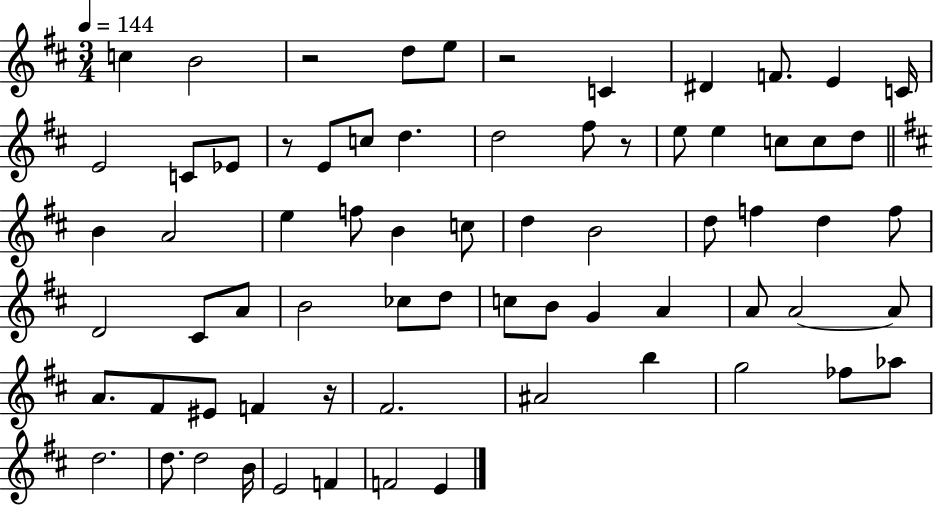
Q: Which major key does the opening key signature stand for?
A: D major